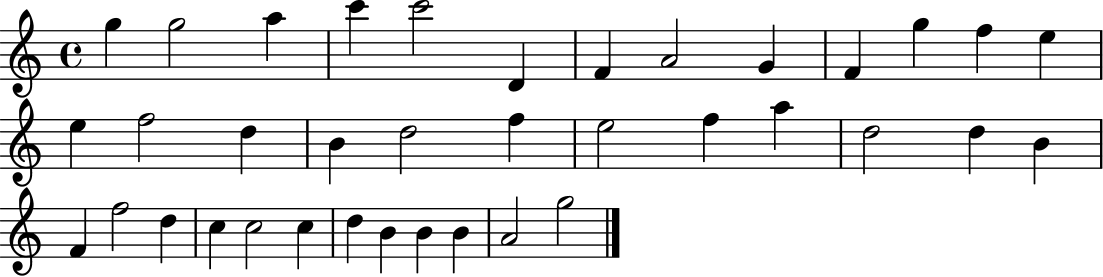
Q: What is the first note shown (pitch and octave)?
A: G5